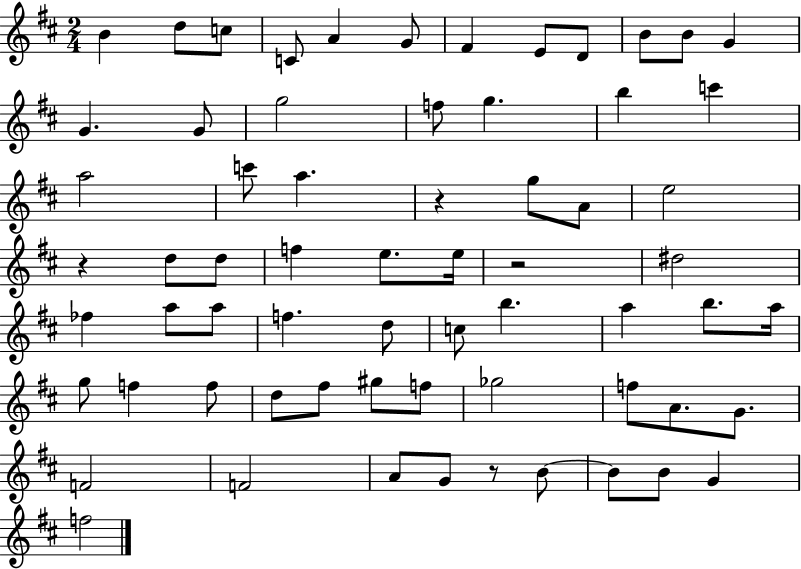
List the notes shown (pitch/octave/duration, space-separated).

B4/q D5/e C5/e C4/e A4/q G4/e F#4/q E4/e D4/e B4/e B4/e G4/q G4/q. G4/e G5/h F5/e G5/q. B5/q C6/q A5/h C6/e A5/q. R/q G5/e A4/e E5/h R/q D5/e D5/e F5/q E5/e. E5/s R/h D#5/h Fb5/q A5/e A5/e F5/q. D5/e C5/e B5/q. A5/q B5/e. A5/s G5/e F5/q F5/e D5/e F#5/e G#5/e F5/e Gb5/h F5/e A4/e. G4/e. F4/h F4/h A4/e G4/e R/e B4/e B4/e B4/e G4/q F5/h